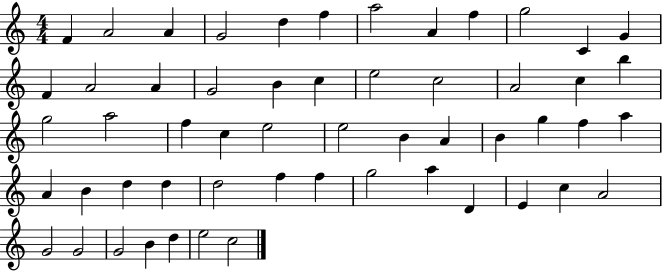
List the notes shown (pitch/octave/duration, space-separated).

F4/q A4/h A4/q G4/h D5/q F5/q A5/h A4/q F5/q G5/h C4/q G4/q F4/q A4/h A4/q G4/h B4/q C5/q E5/h C5/h A4/h C5/q B5/q G5/h A5/h F5/q C5/q E5/h E5/h B4/q A4/q B4/q G5/q F5/q A5/q A4/q B4/q D5/q D5/q D5/h F5/q F5/q G5/h A5/q D4/q E4/q C5/q A4/h G4/h G4/h G4/h B4/q D5/q E5/h C5/h